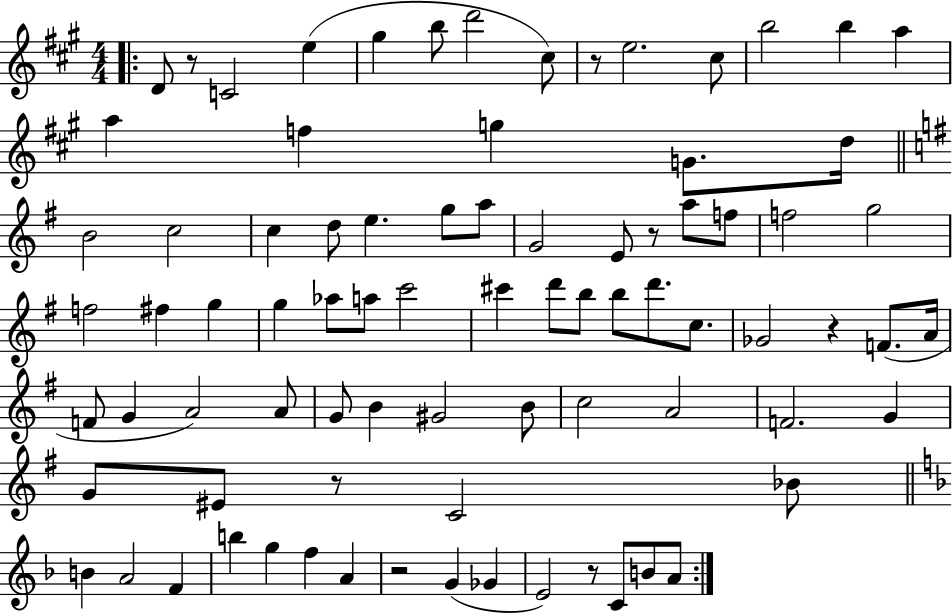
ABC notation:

X:1
T:
M:4/4
L:1/8
K:A
|: D z =C4 (e2 | g2 b d'4 c) | z e6 c | b4 b2 a2 |
a2 =f2 =g2 =G3/2 d/2 ||
K:G
B4 c4 | c2 d e3 g a | G4 E z a =f | =f4 g4 |
=f4 ^f2 g2 | g2 _a =a c'4 | ^c'2 d' b b d'3/2 =c3/2 | _G4 z2 (=F3/2 A/2 |
=F G2 A4) A | G B2 ^G4 B | c4 A4 | =F6 G2 |
G ^E z C4 _B ||
K:F
=B2 A4 F2 | =b2 g2 f2 A2 | z4 (G2 _G2 | E4) z C =B A :|